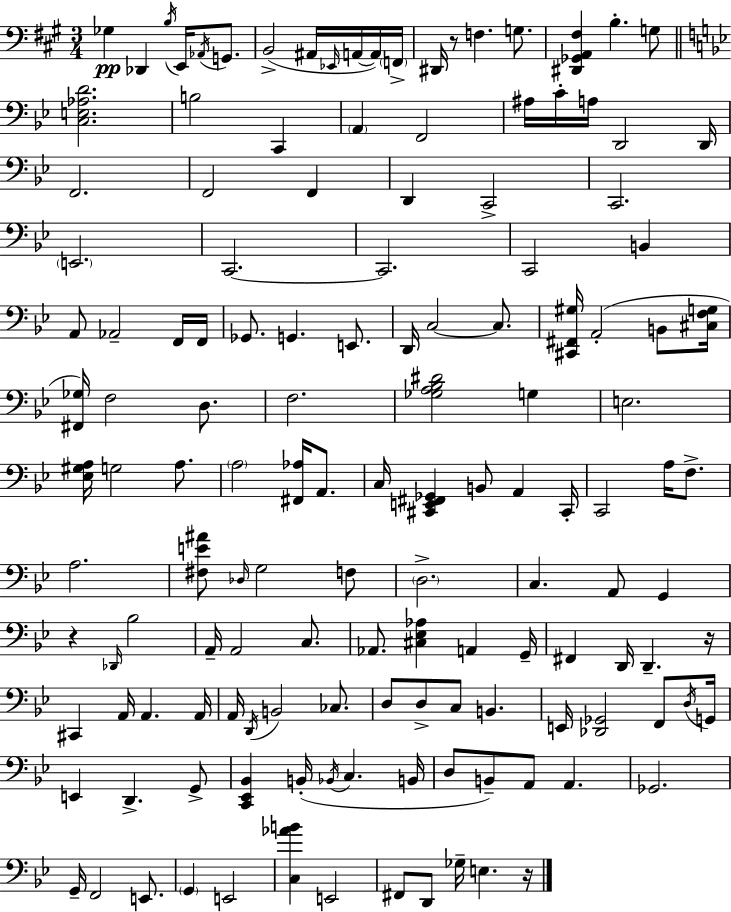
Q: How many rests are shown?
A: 4